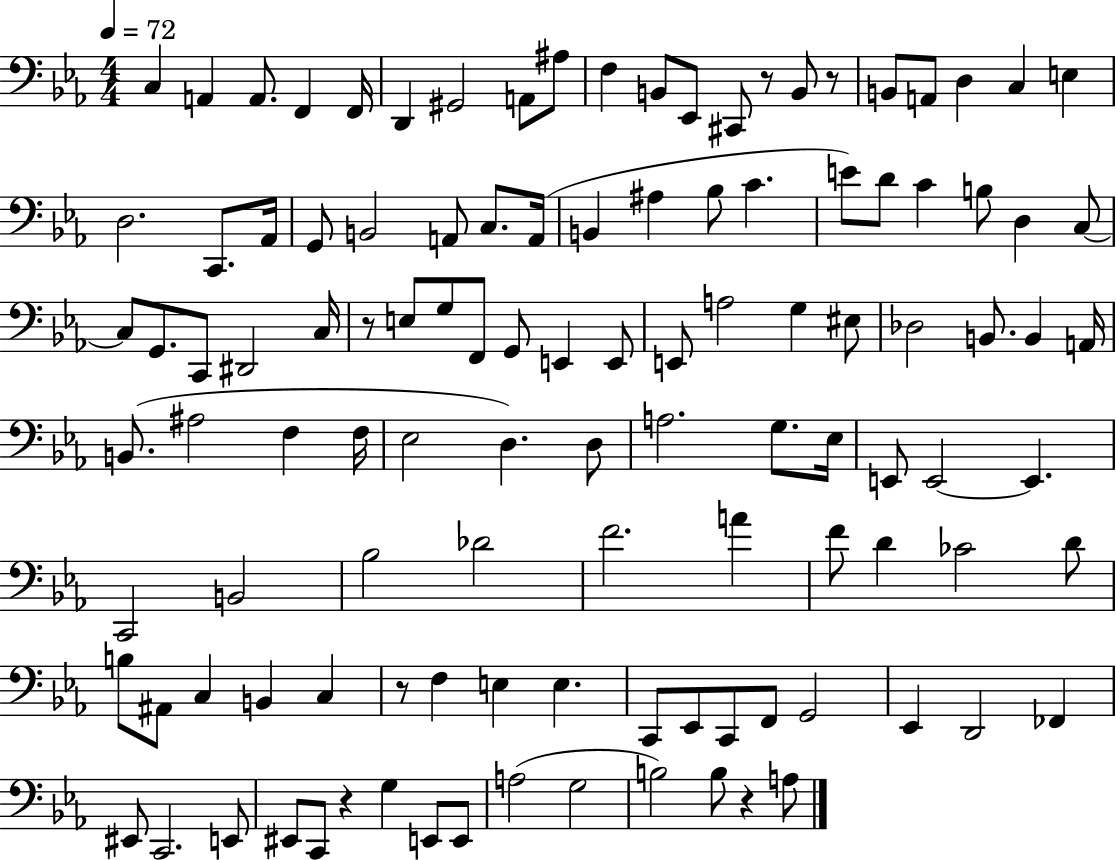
{
  \clef bass
  \numericTimeSignature
  \time 4/4
  \key ees \major
  \tempo 4 = 72
  c4 a,4 a,8. f,4 f,16 | d,4 gis,2 a,8 ais8 | f4 b,8 ees,8 cis,8 r8 b,8 r8 | b,8 a,8 d4 c4 e4 | \break d2. c,8. aes,16 | g,8 b,2 a,8 c8. a,16( | b,4 ais4 bes8 c'4. | e'8) d'8 c'4 b8 d4 c8~ | \break c8 g,8. c,8 dis,2 c16 | r8 e8 g8 f,8 g,8 e,4 e,8 | e,8 a2 g4 eis8 | des2 b,8. b,4 a,16 | \break b,8.( ais2 f4 f16 | ees2 d4.) d8 | a2. g8. ees16 | e,8 e,2~ e,4. | \break c,2 b,2 | bes2 des'2 | f'2. a'4 | f'8 d'4 ces'2 d'8 | \break b8 ais,8 c4 b,4 c4 | r8 f4 e4 e4. | c,8 ees,8 c,8 f,8 g,2 | ees,4 d,2 fes,4 | \break eis,8 c,2. e,8 | eis,8 c,8 r4 g4 e,8 e,8 | a2( g2 | b2) b8 r4 a8 | \break \bar "|."
}